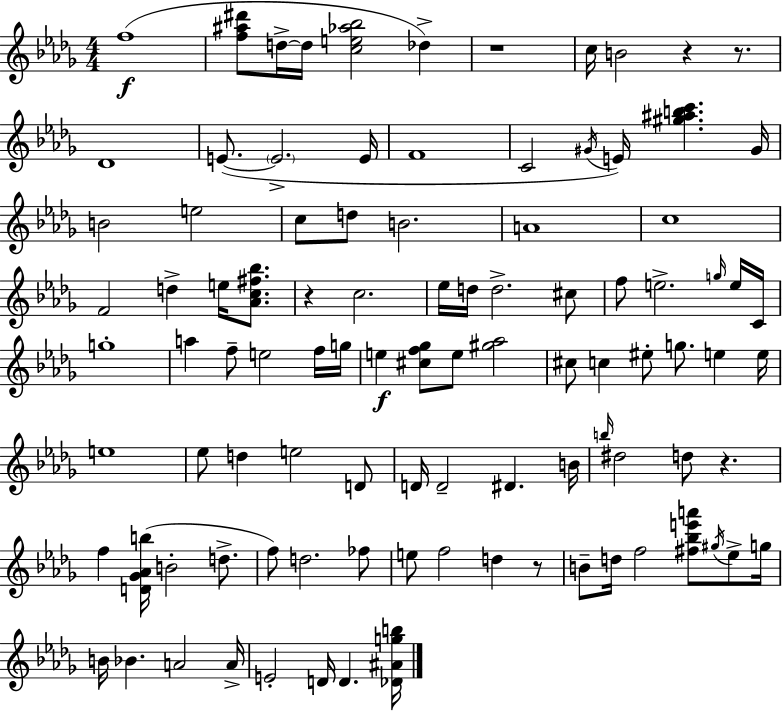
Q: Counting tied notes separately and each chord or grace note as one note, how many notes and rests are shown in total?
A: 98